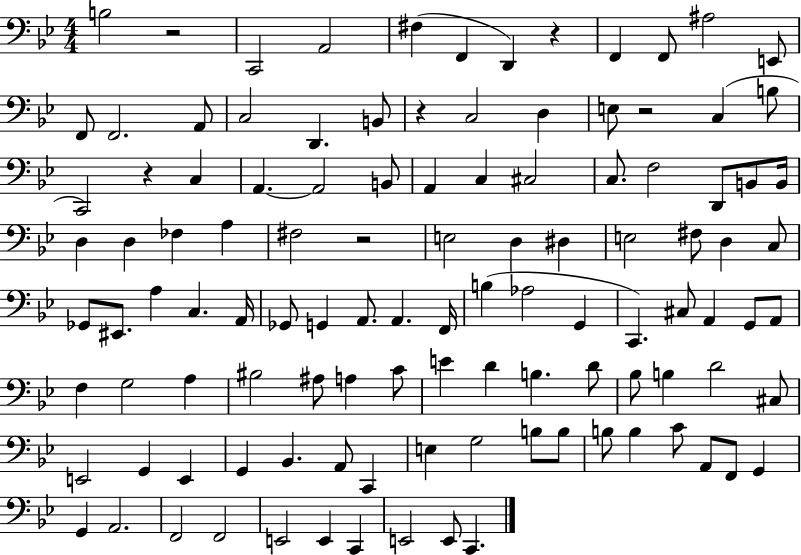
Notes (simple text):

B3/h R/h C2/h A2/h F#3/q F2/q D2/q R/q F2/q F2/e A#3/h E2/e F2/e F2/h. A2/e C3/h D2/q. B2/e R/q C3/h D3/q E3/e R/h C3/q B3/e C2/h R/q C3/q A2/q. A2/h B2/e A2/q C3/q C#3/h C3/e. F3/h D2/e B2/e B2/s D3/q D3/q Fb3/q A3/q F#3/h R/h E3/h D3/q D#3/q E3/h F#3/e D3/q C3/e Gb2/e E#2/e. A3/q C3/q. A2/s Gb2/e G2/q A2/e. A2/q. F2/s B3/q Ab3/h G2/q C2/q. C#3/e A2/q G2/e A2/e F3/q G3/h A3/q B#3/h A#3/e A3/q C4/e E4/q D4/q B3/q. D4/e Bb3/e B3/q D4/h C#3/e E2/h G2/q E2/q G2/q Bb2/q. A2/e C2/q E3/q G3/h B3/e B3/e B3/e B3/q C4/e A2/e F2/e G2/q G2/q A2/h. F2/h F2/h E2/h E2/q C2/q E2/h E2/e C2/q.